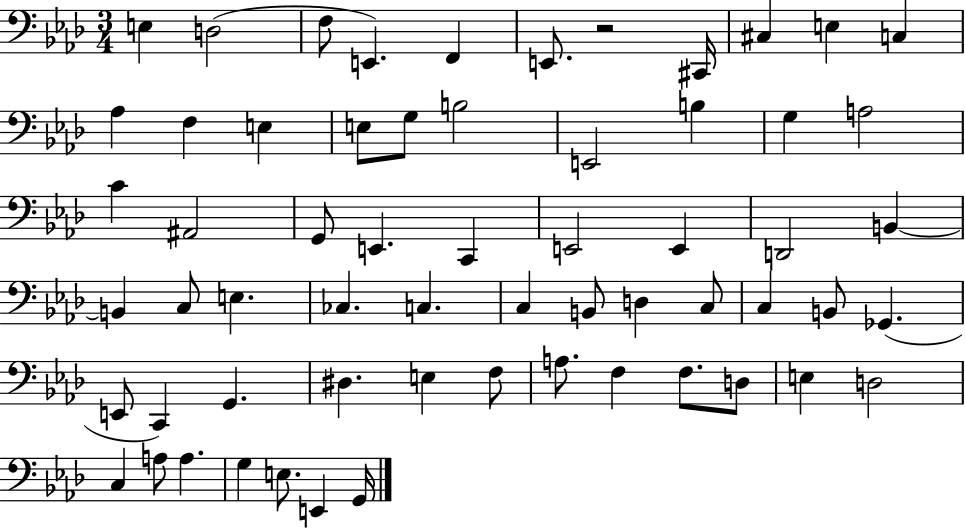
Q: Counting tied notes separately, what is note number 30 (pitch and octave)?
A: B2